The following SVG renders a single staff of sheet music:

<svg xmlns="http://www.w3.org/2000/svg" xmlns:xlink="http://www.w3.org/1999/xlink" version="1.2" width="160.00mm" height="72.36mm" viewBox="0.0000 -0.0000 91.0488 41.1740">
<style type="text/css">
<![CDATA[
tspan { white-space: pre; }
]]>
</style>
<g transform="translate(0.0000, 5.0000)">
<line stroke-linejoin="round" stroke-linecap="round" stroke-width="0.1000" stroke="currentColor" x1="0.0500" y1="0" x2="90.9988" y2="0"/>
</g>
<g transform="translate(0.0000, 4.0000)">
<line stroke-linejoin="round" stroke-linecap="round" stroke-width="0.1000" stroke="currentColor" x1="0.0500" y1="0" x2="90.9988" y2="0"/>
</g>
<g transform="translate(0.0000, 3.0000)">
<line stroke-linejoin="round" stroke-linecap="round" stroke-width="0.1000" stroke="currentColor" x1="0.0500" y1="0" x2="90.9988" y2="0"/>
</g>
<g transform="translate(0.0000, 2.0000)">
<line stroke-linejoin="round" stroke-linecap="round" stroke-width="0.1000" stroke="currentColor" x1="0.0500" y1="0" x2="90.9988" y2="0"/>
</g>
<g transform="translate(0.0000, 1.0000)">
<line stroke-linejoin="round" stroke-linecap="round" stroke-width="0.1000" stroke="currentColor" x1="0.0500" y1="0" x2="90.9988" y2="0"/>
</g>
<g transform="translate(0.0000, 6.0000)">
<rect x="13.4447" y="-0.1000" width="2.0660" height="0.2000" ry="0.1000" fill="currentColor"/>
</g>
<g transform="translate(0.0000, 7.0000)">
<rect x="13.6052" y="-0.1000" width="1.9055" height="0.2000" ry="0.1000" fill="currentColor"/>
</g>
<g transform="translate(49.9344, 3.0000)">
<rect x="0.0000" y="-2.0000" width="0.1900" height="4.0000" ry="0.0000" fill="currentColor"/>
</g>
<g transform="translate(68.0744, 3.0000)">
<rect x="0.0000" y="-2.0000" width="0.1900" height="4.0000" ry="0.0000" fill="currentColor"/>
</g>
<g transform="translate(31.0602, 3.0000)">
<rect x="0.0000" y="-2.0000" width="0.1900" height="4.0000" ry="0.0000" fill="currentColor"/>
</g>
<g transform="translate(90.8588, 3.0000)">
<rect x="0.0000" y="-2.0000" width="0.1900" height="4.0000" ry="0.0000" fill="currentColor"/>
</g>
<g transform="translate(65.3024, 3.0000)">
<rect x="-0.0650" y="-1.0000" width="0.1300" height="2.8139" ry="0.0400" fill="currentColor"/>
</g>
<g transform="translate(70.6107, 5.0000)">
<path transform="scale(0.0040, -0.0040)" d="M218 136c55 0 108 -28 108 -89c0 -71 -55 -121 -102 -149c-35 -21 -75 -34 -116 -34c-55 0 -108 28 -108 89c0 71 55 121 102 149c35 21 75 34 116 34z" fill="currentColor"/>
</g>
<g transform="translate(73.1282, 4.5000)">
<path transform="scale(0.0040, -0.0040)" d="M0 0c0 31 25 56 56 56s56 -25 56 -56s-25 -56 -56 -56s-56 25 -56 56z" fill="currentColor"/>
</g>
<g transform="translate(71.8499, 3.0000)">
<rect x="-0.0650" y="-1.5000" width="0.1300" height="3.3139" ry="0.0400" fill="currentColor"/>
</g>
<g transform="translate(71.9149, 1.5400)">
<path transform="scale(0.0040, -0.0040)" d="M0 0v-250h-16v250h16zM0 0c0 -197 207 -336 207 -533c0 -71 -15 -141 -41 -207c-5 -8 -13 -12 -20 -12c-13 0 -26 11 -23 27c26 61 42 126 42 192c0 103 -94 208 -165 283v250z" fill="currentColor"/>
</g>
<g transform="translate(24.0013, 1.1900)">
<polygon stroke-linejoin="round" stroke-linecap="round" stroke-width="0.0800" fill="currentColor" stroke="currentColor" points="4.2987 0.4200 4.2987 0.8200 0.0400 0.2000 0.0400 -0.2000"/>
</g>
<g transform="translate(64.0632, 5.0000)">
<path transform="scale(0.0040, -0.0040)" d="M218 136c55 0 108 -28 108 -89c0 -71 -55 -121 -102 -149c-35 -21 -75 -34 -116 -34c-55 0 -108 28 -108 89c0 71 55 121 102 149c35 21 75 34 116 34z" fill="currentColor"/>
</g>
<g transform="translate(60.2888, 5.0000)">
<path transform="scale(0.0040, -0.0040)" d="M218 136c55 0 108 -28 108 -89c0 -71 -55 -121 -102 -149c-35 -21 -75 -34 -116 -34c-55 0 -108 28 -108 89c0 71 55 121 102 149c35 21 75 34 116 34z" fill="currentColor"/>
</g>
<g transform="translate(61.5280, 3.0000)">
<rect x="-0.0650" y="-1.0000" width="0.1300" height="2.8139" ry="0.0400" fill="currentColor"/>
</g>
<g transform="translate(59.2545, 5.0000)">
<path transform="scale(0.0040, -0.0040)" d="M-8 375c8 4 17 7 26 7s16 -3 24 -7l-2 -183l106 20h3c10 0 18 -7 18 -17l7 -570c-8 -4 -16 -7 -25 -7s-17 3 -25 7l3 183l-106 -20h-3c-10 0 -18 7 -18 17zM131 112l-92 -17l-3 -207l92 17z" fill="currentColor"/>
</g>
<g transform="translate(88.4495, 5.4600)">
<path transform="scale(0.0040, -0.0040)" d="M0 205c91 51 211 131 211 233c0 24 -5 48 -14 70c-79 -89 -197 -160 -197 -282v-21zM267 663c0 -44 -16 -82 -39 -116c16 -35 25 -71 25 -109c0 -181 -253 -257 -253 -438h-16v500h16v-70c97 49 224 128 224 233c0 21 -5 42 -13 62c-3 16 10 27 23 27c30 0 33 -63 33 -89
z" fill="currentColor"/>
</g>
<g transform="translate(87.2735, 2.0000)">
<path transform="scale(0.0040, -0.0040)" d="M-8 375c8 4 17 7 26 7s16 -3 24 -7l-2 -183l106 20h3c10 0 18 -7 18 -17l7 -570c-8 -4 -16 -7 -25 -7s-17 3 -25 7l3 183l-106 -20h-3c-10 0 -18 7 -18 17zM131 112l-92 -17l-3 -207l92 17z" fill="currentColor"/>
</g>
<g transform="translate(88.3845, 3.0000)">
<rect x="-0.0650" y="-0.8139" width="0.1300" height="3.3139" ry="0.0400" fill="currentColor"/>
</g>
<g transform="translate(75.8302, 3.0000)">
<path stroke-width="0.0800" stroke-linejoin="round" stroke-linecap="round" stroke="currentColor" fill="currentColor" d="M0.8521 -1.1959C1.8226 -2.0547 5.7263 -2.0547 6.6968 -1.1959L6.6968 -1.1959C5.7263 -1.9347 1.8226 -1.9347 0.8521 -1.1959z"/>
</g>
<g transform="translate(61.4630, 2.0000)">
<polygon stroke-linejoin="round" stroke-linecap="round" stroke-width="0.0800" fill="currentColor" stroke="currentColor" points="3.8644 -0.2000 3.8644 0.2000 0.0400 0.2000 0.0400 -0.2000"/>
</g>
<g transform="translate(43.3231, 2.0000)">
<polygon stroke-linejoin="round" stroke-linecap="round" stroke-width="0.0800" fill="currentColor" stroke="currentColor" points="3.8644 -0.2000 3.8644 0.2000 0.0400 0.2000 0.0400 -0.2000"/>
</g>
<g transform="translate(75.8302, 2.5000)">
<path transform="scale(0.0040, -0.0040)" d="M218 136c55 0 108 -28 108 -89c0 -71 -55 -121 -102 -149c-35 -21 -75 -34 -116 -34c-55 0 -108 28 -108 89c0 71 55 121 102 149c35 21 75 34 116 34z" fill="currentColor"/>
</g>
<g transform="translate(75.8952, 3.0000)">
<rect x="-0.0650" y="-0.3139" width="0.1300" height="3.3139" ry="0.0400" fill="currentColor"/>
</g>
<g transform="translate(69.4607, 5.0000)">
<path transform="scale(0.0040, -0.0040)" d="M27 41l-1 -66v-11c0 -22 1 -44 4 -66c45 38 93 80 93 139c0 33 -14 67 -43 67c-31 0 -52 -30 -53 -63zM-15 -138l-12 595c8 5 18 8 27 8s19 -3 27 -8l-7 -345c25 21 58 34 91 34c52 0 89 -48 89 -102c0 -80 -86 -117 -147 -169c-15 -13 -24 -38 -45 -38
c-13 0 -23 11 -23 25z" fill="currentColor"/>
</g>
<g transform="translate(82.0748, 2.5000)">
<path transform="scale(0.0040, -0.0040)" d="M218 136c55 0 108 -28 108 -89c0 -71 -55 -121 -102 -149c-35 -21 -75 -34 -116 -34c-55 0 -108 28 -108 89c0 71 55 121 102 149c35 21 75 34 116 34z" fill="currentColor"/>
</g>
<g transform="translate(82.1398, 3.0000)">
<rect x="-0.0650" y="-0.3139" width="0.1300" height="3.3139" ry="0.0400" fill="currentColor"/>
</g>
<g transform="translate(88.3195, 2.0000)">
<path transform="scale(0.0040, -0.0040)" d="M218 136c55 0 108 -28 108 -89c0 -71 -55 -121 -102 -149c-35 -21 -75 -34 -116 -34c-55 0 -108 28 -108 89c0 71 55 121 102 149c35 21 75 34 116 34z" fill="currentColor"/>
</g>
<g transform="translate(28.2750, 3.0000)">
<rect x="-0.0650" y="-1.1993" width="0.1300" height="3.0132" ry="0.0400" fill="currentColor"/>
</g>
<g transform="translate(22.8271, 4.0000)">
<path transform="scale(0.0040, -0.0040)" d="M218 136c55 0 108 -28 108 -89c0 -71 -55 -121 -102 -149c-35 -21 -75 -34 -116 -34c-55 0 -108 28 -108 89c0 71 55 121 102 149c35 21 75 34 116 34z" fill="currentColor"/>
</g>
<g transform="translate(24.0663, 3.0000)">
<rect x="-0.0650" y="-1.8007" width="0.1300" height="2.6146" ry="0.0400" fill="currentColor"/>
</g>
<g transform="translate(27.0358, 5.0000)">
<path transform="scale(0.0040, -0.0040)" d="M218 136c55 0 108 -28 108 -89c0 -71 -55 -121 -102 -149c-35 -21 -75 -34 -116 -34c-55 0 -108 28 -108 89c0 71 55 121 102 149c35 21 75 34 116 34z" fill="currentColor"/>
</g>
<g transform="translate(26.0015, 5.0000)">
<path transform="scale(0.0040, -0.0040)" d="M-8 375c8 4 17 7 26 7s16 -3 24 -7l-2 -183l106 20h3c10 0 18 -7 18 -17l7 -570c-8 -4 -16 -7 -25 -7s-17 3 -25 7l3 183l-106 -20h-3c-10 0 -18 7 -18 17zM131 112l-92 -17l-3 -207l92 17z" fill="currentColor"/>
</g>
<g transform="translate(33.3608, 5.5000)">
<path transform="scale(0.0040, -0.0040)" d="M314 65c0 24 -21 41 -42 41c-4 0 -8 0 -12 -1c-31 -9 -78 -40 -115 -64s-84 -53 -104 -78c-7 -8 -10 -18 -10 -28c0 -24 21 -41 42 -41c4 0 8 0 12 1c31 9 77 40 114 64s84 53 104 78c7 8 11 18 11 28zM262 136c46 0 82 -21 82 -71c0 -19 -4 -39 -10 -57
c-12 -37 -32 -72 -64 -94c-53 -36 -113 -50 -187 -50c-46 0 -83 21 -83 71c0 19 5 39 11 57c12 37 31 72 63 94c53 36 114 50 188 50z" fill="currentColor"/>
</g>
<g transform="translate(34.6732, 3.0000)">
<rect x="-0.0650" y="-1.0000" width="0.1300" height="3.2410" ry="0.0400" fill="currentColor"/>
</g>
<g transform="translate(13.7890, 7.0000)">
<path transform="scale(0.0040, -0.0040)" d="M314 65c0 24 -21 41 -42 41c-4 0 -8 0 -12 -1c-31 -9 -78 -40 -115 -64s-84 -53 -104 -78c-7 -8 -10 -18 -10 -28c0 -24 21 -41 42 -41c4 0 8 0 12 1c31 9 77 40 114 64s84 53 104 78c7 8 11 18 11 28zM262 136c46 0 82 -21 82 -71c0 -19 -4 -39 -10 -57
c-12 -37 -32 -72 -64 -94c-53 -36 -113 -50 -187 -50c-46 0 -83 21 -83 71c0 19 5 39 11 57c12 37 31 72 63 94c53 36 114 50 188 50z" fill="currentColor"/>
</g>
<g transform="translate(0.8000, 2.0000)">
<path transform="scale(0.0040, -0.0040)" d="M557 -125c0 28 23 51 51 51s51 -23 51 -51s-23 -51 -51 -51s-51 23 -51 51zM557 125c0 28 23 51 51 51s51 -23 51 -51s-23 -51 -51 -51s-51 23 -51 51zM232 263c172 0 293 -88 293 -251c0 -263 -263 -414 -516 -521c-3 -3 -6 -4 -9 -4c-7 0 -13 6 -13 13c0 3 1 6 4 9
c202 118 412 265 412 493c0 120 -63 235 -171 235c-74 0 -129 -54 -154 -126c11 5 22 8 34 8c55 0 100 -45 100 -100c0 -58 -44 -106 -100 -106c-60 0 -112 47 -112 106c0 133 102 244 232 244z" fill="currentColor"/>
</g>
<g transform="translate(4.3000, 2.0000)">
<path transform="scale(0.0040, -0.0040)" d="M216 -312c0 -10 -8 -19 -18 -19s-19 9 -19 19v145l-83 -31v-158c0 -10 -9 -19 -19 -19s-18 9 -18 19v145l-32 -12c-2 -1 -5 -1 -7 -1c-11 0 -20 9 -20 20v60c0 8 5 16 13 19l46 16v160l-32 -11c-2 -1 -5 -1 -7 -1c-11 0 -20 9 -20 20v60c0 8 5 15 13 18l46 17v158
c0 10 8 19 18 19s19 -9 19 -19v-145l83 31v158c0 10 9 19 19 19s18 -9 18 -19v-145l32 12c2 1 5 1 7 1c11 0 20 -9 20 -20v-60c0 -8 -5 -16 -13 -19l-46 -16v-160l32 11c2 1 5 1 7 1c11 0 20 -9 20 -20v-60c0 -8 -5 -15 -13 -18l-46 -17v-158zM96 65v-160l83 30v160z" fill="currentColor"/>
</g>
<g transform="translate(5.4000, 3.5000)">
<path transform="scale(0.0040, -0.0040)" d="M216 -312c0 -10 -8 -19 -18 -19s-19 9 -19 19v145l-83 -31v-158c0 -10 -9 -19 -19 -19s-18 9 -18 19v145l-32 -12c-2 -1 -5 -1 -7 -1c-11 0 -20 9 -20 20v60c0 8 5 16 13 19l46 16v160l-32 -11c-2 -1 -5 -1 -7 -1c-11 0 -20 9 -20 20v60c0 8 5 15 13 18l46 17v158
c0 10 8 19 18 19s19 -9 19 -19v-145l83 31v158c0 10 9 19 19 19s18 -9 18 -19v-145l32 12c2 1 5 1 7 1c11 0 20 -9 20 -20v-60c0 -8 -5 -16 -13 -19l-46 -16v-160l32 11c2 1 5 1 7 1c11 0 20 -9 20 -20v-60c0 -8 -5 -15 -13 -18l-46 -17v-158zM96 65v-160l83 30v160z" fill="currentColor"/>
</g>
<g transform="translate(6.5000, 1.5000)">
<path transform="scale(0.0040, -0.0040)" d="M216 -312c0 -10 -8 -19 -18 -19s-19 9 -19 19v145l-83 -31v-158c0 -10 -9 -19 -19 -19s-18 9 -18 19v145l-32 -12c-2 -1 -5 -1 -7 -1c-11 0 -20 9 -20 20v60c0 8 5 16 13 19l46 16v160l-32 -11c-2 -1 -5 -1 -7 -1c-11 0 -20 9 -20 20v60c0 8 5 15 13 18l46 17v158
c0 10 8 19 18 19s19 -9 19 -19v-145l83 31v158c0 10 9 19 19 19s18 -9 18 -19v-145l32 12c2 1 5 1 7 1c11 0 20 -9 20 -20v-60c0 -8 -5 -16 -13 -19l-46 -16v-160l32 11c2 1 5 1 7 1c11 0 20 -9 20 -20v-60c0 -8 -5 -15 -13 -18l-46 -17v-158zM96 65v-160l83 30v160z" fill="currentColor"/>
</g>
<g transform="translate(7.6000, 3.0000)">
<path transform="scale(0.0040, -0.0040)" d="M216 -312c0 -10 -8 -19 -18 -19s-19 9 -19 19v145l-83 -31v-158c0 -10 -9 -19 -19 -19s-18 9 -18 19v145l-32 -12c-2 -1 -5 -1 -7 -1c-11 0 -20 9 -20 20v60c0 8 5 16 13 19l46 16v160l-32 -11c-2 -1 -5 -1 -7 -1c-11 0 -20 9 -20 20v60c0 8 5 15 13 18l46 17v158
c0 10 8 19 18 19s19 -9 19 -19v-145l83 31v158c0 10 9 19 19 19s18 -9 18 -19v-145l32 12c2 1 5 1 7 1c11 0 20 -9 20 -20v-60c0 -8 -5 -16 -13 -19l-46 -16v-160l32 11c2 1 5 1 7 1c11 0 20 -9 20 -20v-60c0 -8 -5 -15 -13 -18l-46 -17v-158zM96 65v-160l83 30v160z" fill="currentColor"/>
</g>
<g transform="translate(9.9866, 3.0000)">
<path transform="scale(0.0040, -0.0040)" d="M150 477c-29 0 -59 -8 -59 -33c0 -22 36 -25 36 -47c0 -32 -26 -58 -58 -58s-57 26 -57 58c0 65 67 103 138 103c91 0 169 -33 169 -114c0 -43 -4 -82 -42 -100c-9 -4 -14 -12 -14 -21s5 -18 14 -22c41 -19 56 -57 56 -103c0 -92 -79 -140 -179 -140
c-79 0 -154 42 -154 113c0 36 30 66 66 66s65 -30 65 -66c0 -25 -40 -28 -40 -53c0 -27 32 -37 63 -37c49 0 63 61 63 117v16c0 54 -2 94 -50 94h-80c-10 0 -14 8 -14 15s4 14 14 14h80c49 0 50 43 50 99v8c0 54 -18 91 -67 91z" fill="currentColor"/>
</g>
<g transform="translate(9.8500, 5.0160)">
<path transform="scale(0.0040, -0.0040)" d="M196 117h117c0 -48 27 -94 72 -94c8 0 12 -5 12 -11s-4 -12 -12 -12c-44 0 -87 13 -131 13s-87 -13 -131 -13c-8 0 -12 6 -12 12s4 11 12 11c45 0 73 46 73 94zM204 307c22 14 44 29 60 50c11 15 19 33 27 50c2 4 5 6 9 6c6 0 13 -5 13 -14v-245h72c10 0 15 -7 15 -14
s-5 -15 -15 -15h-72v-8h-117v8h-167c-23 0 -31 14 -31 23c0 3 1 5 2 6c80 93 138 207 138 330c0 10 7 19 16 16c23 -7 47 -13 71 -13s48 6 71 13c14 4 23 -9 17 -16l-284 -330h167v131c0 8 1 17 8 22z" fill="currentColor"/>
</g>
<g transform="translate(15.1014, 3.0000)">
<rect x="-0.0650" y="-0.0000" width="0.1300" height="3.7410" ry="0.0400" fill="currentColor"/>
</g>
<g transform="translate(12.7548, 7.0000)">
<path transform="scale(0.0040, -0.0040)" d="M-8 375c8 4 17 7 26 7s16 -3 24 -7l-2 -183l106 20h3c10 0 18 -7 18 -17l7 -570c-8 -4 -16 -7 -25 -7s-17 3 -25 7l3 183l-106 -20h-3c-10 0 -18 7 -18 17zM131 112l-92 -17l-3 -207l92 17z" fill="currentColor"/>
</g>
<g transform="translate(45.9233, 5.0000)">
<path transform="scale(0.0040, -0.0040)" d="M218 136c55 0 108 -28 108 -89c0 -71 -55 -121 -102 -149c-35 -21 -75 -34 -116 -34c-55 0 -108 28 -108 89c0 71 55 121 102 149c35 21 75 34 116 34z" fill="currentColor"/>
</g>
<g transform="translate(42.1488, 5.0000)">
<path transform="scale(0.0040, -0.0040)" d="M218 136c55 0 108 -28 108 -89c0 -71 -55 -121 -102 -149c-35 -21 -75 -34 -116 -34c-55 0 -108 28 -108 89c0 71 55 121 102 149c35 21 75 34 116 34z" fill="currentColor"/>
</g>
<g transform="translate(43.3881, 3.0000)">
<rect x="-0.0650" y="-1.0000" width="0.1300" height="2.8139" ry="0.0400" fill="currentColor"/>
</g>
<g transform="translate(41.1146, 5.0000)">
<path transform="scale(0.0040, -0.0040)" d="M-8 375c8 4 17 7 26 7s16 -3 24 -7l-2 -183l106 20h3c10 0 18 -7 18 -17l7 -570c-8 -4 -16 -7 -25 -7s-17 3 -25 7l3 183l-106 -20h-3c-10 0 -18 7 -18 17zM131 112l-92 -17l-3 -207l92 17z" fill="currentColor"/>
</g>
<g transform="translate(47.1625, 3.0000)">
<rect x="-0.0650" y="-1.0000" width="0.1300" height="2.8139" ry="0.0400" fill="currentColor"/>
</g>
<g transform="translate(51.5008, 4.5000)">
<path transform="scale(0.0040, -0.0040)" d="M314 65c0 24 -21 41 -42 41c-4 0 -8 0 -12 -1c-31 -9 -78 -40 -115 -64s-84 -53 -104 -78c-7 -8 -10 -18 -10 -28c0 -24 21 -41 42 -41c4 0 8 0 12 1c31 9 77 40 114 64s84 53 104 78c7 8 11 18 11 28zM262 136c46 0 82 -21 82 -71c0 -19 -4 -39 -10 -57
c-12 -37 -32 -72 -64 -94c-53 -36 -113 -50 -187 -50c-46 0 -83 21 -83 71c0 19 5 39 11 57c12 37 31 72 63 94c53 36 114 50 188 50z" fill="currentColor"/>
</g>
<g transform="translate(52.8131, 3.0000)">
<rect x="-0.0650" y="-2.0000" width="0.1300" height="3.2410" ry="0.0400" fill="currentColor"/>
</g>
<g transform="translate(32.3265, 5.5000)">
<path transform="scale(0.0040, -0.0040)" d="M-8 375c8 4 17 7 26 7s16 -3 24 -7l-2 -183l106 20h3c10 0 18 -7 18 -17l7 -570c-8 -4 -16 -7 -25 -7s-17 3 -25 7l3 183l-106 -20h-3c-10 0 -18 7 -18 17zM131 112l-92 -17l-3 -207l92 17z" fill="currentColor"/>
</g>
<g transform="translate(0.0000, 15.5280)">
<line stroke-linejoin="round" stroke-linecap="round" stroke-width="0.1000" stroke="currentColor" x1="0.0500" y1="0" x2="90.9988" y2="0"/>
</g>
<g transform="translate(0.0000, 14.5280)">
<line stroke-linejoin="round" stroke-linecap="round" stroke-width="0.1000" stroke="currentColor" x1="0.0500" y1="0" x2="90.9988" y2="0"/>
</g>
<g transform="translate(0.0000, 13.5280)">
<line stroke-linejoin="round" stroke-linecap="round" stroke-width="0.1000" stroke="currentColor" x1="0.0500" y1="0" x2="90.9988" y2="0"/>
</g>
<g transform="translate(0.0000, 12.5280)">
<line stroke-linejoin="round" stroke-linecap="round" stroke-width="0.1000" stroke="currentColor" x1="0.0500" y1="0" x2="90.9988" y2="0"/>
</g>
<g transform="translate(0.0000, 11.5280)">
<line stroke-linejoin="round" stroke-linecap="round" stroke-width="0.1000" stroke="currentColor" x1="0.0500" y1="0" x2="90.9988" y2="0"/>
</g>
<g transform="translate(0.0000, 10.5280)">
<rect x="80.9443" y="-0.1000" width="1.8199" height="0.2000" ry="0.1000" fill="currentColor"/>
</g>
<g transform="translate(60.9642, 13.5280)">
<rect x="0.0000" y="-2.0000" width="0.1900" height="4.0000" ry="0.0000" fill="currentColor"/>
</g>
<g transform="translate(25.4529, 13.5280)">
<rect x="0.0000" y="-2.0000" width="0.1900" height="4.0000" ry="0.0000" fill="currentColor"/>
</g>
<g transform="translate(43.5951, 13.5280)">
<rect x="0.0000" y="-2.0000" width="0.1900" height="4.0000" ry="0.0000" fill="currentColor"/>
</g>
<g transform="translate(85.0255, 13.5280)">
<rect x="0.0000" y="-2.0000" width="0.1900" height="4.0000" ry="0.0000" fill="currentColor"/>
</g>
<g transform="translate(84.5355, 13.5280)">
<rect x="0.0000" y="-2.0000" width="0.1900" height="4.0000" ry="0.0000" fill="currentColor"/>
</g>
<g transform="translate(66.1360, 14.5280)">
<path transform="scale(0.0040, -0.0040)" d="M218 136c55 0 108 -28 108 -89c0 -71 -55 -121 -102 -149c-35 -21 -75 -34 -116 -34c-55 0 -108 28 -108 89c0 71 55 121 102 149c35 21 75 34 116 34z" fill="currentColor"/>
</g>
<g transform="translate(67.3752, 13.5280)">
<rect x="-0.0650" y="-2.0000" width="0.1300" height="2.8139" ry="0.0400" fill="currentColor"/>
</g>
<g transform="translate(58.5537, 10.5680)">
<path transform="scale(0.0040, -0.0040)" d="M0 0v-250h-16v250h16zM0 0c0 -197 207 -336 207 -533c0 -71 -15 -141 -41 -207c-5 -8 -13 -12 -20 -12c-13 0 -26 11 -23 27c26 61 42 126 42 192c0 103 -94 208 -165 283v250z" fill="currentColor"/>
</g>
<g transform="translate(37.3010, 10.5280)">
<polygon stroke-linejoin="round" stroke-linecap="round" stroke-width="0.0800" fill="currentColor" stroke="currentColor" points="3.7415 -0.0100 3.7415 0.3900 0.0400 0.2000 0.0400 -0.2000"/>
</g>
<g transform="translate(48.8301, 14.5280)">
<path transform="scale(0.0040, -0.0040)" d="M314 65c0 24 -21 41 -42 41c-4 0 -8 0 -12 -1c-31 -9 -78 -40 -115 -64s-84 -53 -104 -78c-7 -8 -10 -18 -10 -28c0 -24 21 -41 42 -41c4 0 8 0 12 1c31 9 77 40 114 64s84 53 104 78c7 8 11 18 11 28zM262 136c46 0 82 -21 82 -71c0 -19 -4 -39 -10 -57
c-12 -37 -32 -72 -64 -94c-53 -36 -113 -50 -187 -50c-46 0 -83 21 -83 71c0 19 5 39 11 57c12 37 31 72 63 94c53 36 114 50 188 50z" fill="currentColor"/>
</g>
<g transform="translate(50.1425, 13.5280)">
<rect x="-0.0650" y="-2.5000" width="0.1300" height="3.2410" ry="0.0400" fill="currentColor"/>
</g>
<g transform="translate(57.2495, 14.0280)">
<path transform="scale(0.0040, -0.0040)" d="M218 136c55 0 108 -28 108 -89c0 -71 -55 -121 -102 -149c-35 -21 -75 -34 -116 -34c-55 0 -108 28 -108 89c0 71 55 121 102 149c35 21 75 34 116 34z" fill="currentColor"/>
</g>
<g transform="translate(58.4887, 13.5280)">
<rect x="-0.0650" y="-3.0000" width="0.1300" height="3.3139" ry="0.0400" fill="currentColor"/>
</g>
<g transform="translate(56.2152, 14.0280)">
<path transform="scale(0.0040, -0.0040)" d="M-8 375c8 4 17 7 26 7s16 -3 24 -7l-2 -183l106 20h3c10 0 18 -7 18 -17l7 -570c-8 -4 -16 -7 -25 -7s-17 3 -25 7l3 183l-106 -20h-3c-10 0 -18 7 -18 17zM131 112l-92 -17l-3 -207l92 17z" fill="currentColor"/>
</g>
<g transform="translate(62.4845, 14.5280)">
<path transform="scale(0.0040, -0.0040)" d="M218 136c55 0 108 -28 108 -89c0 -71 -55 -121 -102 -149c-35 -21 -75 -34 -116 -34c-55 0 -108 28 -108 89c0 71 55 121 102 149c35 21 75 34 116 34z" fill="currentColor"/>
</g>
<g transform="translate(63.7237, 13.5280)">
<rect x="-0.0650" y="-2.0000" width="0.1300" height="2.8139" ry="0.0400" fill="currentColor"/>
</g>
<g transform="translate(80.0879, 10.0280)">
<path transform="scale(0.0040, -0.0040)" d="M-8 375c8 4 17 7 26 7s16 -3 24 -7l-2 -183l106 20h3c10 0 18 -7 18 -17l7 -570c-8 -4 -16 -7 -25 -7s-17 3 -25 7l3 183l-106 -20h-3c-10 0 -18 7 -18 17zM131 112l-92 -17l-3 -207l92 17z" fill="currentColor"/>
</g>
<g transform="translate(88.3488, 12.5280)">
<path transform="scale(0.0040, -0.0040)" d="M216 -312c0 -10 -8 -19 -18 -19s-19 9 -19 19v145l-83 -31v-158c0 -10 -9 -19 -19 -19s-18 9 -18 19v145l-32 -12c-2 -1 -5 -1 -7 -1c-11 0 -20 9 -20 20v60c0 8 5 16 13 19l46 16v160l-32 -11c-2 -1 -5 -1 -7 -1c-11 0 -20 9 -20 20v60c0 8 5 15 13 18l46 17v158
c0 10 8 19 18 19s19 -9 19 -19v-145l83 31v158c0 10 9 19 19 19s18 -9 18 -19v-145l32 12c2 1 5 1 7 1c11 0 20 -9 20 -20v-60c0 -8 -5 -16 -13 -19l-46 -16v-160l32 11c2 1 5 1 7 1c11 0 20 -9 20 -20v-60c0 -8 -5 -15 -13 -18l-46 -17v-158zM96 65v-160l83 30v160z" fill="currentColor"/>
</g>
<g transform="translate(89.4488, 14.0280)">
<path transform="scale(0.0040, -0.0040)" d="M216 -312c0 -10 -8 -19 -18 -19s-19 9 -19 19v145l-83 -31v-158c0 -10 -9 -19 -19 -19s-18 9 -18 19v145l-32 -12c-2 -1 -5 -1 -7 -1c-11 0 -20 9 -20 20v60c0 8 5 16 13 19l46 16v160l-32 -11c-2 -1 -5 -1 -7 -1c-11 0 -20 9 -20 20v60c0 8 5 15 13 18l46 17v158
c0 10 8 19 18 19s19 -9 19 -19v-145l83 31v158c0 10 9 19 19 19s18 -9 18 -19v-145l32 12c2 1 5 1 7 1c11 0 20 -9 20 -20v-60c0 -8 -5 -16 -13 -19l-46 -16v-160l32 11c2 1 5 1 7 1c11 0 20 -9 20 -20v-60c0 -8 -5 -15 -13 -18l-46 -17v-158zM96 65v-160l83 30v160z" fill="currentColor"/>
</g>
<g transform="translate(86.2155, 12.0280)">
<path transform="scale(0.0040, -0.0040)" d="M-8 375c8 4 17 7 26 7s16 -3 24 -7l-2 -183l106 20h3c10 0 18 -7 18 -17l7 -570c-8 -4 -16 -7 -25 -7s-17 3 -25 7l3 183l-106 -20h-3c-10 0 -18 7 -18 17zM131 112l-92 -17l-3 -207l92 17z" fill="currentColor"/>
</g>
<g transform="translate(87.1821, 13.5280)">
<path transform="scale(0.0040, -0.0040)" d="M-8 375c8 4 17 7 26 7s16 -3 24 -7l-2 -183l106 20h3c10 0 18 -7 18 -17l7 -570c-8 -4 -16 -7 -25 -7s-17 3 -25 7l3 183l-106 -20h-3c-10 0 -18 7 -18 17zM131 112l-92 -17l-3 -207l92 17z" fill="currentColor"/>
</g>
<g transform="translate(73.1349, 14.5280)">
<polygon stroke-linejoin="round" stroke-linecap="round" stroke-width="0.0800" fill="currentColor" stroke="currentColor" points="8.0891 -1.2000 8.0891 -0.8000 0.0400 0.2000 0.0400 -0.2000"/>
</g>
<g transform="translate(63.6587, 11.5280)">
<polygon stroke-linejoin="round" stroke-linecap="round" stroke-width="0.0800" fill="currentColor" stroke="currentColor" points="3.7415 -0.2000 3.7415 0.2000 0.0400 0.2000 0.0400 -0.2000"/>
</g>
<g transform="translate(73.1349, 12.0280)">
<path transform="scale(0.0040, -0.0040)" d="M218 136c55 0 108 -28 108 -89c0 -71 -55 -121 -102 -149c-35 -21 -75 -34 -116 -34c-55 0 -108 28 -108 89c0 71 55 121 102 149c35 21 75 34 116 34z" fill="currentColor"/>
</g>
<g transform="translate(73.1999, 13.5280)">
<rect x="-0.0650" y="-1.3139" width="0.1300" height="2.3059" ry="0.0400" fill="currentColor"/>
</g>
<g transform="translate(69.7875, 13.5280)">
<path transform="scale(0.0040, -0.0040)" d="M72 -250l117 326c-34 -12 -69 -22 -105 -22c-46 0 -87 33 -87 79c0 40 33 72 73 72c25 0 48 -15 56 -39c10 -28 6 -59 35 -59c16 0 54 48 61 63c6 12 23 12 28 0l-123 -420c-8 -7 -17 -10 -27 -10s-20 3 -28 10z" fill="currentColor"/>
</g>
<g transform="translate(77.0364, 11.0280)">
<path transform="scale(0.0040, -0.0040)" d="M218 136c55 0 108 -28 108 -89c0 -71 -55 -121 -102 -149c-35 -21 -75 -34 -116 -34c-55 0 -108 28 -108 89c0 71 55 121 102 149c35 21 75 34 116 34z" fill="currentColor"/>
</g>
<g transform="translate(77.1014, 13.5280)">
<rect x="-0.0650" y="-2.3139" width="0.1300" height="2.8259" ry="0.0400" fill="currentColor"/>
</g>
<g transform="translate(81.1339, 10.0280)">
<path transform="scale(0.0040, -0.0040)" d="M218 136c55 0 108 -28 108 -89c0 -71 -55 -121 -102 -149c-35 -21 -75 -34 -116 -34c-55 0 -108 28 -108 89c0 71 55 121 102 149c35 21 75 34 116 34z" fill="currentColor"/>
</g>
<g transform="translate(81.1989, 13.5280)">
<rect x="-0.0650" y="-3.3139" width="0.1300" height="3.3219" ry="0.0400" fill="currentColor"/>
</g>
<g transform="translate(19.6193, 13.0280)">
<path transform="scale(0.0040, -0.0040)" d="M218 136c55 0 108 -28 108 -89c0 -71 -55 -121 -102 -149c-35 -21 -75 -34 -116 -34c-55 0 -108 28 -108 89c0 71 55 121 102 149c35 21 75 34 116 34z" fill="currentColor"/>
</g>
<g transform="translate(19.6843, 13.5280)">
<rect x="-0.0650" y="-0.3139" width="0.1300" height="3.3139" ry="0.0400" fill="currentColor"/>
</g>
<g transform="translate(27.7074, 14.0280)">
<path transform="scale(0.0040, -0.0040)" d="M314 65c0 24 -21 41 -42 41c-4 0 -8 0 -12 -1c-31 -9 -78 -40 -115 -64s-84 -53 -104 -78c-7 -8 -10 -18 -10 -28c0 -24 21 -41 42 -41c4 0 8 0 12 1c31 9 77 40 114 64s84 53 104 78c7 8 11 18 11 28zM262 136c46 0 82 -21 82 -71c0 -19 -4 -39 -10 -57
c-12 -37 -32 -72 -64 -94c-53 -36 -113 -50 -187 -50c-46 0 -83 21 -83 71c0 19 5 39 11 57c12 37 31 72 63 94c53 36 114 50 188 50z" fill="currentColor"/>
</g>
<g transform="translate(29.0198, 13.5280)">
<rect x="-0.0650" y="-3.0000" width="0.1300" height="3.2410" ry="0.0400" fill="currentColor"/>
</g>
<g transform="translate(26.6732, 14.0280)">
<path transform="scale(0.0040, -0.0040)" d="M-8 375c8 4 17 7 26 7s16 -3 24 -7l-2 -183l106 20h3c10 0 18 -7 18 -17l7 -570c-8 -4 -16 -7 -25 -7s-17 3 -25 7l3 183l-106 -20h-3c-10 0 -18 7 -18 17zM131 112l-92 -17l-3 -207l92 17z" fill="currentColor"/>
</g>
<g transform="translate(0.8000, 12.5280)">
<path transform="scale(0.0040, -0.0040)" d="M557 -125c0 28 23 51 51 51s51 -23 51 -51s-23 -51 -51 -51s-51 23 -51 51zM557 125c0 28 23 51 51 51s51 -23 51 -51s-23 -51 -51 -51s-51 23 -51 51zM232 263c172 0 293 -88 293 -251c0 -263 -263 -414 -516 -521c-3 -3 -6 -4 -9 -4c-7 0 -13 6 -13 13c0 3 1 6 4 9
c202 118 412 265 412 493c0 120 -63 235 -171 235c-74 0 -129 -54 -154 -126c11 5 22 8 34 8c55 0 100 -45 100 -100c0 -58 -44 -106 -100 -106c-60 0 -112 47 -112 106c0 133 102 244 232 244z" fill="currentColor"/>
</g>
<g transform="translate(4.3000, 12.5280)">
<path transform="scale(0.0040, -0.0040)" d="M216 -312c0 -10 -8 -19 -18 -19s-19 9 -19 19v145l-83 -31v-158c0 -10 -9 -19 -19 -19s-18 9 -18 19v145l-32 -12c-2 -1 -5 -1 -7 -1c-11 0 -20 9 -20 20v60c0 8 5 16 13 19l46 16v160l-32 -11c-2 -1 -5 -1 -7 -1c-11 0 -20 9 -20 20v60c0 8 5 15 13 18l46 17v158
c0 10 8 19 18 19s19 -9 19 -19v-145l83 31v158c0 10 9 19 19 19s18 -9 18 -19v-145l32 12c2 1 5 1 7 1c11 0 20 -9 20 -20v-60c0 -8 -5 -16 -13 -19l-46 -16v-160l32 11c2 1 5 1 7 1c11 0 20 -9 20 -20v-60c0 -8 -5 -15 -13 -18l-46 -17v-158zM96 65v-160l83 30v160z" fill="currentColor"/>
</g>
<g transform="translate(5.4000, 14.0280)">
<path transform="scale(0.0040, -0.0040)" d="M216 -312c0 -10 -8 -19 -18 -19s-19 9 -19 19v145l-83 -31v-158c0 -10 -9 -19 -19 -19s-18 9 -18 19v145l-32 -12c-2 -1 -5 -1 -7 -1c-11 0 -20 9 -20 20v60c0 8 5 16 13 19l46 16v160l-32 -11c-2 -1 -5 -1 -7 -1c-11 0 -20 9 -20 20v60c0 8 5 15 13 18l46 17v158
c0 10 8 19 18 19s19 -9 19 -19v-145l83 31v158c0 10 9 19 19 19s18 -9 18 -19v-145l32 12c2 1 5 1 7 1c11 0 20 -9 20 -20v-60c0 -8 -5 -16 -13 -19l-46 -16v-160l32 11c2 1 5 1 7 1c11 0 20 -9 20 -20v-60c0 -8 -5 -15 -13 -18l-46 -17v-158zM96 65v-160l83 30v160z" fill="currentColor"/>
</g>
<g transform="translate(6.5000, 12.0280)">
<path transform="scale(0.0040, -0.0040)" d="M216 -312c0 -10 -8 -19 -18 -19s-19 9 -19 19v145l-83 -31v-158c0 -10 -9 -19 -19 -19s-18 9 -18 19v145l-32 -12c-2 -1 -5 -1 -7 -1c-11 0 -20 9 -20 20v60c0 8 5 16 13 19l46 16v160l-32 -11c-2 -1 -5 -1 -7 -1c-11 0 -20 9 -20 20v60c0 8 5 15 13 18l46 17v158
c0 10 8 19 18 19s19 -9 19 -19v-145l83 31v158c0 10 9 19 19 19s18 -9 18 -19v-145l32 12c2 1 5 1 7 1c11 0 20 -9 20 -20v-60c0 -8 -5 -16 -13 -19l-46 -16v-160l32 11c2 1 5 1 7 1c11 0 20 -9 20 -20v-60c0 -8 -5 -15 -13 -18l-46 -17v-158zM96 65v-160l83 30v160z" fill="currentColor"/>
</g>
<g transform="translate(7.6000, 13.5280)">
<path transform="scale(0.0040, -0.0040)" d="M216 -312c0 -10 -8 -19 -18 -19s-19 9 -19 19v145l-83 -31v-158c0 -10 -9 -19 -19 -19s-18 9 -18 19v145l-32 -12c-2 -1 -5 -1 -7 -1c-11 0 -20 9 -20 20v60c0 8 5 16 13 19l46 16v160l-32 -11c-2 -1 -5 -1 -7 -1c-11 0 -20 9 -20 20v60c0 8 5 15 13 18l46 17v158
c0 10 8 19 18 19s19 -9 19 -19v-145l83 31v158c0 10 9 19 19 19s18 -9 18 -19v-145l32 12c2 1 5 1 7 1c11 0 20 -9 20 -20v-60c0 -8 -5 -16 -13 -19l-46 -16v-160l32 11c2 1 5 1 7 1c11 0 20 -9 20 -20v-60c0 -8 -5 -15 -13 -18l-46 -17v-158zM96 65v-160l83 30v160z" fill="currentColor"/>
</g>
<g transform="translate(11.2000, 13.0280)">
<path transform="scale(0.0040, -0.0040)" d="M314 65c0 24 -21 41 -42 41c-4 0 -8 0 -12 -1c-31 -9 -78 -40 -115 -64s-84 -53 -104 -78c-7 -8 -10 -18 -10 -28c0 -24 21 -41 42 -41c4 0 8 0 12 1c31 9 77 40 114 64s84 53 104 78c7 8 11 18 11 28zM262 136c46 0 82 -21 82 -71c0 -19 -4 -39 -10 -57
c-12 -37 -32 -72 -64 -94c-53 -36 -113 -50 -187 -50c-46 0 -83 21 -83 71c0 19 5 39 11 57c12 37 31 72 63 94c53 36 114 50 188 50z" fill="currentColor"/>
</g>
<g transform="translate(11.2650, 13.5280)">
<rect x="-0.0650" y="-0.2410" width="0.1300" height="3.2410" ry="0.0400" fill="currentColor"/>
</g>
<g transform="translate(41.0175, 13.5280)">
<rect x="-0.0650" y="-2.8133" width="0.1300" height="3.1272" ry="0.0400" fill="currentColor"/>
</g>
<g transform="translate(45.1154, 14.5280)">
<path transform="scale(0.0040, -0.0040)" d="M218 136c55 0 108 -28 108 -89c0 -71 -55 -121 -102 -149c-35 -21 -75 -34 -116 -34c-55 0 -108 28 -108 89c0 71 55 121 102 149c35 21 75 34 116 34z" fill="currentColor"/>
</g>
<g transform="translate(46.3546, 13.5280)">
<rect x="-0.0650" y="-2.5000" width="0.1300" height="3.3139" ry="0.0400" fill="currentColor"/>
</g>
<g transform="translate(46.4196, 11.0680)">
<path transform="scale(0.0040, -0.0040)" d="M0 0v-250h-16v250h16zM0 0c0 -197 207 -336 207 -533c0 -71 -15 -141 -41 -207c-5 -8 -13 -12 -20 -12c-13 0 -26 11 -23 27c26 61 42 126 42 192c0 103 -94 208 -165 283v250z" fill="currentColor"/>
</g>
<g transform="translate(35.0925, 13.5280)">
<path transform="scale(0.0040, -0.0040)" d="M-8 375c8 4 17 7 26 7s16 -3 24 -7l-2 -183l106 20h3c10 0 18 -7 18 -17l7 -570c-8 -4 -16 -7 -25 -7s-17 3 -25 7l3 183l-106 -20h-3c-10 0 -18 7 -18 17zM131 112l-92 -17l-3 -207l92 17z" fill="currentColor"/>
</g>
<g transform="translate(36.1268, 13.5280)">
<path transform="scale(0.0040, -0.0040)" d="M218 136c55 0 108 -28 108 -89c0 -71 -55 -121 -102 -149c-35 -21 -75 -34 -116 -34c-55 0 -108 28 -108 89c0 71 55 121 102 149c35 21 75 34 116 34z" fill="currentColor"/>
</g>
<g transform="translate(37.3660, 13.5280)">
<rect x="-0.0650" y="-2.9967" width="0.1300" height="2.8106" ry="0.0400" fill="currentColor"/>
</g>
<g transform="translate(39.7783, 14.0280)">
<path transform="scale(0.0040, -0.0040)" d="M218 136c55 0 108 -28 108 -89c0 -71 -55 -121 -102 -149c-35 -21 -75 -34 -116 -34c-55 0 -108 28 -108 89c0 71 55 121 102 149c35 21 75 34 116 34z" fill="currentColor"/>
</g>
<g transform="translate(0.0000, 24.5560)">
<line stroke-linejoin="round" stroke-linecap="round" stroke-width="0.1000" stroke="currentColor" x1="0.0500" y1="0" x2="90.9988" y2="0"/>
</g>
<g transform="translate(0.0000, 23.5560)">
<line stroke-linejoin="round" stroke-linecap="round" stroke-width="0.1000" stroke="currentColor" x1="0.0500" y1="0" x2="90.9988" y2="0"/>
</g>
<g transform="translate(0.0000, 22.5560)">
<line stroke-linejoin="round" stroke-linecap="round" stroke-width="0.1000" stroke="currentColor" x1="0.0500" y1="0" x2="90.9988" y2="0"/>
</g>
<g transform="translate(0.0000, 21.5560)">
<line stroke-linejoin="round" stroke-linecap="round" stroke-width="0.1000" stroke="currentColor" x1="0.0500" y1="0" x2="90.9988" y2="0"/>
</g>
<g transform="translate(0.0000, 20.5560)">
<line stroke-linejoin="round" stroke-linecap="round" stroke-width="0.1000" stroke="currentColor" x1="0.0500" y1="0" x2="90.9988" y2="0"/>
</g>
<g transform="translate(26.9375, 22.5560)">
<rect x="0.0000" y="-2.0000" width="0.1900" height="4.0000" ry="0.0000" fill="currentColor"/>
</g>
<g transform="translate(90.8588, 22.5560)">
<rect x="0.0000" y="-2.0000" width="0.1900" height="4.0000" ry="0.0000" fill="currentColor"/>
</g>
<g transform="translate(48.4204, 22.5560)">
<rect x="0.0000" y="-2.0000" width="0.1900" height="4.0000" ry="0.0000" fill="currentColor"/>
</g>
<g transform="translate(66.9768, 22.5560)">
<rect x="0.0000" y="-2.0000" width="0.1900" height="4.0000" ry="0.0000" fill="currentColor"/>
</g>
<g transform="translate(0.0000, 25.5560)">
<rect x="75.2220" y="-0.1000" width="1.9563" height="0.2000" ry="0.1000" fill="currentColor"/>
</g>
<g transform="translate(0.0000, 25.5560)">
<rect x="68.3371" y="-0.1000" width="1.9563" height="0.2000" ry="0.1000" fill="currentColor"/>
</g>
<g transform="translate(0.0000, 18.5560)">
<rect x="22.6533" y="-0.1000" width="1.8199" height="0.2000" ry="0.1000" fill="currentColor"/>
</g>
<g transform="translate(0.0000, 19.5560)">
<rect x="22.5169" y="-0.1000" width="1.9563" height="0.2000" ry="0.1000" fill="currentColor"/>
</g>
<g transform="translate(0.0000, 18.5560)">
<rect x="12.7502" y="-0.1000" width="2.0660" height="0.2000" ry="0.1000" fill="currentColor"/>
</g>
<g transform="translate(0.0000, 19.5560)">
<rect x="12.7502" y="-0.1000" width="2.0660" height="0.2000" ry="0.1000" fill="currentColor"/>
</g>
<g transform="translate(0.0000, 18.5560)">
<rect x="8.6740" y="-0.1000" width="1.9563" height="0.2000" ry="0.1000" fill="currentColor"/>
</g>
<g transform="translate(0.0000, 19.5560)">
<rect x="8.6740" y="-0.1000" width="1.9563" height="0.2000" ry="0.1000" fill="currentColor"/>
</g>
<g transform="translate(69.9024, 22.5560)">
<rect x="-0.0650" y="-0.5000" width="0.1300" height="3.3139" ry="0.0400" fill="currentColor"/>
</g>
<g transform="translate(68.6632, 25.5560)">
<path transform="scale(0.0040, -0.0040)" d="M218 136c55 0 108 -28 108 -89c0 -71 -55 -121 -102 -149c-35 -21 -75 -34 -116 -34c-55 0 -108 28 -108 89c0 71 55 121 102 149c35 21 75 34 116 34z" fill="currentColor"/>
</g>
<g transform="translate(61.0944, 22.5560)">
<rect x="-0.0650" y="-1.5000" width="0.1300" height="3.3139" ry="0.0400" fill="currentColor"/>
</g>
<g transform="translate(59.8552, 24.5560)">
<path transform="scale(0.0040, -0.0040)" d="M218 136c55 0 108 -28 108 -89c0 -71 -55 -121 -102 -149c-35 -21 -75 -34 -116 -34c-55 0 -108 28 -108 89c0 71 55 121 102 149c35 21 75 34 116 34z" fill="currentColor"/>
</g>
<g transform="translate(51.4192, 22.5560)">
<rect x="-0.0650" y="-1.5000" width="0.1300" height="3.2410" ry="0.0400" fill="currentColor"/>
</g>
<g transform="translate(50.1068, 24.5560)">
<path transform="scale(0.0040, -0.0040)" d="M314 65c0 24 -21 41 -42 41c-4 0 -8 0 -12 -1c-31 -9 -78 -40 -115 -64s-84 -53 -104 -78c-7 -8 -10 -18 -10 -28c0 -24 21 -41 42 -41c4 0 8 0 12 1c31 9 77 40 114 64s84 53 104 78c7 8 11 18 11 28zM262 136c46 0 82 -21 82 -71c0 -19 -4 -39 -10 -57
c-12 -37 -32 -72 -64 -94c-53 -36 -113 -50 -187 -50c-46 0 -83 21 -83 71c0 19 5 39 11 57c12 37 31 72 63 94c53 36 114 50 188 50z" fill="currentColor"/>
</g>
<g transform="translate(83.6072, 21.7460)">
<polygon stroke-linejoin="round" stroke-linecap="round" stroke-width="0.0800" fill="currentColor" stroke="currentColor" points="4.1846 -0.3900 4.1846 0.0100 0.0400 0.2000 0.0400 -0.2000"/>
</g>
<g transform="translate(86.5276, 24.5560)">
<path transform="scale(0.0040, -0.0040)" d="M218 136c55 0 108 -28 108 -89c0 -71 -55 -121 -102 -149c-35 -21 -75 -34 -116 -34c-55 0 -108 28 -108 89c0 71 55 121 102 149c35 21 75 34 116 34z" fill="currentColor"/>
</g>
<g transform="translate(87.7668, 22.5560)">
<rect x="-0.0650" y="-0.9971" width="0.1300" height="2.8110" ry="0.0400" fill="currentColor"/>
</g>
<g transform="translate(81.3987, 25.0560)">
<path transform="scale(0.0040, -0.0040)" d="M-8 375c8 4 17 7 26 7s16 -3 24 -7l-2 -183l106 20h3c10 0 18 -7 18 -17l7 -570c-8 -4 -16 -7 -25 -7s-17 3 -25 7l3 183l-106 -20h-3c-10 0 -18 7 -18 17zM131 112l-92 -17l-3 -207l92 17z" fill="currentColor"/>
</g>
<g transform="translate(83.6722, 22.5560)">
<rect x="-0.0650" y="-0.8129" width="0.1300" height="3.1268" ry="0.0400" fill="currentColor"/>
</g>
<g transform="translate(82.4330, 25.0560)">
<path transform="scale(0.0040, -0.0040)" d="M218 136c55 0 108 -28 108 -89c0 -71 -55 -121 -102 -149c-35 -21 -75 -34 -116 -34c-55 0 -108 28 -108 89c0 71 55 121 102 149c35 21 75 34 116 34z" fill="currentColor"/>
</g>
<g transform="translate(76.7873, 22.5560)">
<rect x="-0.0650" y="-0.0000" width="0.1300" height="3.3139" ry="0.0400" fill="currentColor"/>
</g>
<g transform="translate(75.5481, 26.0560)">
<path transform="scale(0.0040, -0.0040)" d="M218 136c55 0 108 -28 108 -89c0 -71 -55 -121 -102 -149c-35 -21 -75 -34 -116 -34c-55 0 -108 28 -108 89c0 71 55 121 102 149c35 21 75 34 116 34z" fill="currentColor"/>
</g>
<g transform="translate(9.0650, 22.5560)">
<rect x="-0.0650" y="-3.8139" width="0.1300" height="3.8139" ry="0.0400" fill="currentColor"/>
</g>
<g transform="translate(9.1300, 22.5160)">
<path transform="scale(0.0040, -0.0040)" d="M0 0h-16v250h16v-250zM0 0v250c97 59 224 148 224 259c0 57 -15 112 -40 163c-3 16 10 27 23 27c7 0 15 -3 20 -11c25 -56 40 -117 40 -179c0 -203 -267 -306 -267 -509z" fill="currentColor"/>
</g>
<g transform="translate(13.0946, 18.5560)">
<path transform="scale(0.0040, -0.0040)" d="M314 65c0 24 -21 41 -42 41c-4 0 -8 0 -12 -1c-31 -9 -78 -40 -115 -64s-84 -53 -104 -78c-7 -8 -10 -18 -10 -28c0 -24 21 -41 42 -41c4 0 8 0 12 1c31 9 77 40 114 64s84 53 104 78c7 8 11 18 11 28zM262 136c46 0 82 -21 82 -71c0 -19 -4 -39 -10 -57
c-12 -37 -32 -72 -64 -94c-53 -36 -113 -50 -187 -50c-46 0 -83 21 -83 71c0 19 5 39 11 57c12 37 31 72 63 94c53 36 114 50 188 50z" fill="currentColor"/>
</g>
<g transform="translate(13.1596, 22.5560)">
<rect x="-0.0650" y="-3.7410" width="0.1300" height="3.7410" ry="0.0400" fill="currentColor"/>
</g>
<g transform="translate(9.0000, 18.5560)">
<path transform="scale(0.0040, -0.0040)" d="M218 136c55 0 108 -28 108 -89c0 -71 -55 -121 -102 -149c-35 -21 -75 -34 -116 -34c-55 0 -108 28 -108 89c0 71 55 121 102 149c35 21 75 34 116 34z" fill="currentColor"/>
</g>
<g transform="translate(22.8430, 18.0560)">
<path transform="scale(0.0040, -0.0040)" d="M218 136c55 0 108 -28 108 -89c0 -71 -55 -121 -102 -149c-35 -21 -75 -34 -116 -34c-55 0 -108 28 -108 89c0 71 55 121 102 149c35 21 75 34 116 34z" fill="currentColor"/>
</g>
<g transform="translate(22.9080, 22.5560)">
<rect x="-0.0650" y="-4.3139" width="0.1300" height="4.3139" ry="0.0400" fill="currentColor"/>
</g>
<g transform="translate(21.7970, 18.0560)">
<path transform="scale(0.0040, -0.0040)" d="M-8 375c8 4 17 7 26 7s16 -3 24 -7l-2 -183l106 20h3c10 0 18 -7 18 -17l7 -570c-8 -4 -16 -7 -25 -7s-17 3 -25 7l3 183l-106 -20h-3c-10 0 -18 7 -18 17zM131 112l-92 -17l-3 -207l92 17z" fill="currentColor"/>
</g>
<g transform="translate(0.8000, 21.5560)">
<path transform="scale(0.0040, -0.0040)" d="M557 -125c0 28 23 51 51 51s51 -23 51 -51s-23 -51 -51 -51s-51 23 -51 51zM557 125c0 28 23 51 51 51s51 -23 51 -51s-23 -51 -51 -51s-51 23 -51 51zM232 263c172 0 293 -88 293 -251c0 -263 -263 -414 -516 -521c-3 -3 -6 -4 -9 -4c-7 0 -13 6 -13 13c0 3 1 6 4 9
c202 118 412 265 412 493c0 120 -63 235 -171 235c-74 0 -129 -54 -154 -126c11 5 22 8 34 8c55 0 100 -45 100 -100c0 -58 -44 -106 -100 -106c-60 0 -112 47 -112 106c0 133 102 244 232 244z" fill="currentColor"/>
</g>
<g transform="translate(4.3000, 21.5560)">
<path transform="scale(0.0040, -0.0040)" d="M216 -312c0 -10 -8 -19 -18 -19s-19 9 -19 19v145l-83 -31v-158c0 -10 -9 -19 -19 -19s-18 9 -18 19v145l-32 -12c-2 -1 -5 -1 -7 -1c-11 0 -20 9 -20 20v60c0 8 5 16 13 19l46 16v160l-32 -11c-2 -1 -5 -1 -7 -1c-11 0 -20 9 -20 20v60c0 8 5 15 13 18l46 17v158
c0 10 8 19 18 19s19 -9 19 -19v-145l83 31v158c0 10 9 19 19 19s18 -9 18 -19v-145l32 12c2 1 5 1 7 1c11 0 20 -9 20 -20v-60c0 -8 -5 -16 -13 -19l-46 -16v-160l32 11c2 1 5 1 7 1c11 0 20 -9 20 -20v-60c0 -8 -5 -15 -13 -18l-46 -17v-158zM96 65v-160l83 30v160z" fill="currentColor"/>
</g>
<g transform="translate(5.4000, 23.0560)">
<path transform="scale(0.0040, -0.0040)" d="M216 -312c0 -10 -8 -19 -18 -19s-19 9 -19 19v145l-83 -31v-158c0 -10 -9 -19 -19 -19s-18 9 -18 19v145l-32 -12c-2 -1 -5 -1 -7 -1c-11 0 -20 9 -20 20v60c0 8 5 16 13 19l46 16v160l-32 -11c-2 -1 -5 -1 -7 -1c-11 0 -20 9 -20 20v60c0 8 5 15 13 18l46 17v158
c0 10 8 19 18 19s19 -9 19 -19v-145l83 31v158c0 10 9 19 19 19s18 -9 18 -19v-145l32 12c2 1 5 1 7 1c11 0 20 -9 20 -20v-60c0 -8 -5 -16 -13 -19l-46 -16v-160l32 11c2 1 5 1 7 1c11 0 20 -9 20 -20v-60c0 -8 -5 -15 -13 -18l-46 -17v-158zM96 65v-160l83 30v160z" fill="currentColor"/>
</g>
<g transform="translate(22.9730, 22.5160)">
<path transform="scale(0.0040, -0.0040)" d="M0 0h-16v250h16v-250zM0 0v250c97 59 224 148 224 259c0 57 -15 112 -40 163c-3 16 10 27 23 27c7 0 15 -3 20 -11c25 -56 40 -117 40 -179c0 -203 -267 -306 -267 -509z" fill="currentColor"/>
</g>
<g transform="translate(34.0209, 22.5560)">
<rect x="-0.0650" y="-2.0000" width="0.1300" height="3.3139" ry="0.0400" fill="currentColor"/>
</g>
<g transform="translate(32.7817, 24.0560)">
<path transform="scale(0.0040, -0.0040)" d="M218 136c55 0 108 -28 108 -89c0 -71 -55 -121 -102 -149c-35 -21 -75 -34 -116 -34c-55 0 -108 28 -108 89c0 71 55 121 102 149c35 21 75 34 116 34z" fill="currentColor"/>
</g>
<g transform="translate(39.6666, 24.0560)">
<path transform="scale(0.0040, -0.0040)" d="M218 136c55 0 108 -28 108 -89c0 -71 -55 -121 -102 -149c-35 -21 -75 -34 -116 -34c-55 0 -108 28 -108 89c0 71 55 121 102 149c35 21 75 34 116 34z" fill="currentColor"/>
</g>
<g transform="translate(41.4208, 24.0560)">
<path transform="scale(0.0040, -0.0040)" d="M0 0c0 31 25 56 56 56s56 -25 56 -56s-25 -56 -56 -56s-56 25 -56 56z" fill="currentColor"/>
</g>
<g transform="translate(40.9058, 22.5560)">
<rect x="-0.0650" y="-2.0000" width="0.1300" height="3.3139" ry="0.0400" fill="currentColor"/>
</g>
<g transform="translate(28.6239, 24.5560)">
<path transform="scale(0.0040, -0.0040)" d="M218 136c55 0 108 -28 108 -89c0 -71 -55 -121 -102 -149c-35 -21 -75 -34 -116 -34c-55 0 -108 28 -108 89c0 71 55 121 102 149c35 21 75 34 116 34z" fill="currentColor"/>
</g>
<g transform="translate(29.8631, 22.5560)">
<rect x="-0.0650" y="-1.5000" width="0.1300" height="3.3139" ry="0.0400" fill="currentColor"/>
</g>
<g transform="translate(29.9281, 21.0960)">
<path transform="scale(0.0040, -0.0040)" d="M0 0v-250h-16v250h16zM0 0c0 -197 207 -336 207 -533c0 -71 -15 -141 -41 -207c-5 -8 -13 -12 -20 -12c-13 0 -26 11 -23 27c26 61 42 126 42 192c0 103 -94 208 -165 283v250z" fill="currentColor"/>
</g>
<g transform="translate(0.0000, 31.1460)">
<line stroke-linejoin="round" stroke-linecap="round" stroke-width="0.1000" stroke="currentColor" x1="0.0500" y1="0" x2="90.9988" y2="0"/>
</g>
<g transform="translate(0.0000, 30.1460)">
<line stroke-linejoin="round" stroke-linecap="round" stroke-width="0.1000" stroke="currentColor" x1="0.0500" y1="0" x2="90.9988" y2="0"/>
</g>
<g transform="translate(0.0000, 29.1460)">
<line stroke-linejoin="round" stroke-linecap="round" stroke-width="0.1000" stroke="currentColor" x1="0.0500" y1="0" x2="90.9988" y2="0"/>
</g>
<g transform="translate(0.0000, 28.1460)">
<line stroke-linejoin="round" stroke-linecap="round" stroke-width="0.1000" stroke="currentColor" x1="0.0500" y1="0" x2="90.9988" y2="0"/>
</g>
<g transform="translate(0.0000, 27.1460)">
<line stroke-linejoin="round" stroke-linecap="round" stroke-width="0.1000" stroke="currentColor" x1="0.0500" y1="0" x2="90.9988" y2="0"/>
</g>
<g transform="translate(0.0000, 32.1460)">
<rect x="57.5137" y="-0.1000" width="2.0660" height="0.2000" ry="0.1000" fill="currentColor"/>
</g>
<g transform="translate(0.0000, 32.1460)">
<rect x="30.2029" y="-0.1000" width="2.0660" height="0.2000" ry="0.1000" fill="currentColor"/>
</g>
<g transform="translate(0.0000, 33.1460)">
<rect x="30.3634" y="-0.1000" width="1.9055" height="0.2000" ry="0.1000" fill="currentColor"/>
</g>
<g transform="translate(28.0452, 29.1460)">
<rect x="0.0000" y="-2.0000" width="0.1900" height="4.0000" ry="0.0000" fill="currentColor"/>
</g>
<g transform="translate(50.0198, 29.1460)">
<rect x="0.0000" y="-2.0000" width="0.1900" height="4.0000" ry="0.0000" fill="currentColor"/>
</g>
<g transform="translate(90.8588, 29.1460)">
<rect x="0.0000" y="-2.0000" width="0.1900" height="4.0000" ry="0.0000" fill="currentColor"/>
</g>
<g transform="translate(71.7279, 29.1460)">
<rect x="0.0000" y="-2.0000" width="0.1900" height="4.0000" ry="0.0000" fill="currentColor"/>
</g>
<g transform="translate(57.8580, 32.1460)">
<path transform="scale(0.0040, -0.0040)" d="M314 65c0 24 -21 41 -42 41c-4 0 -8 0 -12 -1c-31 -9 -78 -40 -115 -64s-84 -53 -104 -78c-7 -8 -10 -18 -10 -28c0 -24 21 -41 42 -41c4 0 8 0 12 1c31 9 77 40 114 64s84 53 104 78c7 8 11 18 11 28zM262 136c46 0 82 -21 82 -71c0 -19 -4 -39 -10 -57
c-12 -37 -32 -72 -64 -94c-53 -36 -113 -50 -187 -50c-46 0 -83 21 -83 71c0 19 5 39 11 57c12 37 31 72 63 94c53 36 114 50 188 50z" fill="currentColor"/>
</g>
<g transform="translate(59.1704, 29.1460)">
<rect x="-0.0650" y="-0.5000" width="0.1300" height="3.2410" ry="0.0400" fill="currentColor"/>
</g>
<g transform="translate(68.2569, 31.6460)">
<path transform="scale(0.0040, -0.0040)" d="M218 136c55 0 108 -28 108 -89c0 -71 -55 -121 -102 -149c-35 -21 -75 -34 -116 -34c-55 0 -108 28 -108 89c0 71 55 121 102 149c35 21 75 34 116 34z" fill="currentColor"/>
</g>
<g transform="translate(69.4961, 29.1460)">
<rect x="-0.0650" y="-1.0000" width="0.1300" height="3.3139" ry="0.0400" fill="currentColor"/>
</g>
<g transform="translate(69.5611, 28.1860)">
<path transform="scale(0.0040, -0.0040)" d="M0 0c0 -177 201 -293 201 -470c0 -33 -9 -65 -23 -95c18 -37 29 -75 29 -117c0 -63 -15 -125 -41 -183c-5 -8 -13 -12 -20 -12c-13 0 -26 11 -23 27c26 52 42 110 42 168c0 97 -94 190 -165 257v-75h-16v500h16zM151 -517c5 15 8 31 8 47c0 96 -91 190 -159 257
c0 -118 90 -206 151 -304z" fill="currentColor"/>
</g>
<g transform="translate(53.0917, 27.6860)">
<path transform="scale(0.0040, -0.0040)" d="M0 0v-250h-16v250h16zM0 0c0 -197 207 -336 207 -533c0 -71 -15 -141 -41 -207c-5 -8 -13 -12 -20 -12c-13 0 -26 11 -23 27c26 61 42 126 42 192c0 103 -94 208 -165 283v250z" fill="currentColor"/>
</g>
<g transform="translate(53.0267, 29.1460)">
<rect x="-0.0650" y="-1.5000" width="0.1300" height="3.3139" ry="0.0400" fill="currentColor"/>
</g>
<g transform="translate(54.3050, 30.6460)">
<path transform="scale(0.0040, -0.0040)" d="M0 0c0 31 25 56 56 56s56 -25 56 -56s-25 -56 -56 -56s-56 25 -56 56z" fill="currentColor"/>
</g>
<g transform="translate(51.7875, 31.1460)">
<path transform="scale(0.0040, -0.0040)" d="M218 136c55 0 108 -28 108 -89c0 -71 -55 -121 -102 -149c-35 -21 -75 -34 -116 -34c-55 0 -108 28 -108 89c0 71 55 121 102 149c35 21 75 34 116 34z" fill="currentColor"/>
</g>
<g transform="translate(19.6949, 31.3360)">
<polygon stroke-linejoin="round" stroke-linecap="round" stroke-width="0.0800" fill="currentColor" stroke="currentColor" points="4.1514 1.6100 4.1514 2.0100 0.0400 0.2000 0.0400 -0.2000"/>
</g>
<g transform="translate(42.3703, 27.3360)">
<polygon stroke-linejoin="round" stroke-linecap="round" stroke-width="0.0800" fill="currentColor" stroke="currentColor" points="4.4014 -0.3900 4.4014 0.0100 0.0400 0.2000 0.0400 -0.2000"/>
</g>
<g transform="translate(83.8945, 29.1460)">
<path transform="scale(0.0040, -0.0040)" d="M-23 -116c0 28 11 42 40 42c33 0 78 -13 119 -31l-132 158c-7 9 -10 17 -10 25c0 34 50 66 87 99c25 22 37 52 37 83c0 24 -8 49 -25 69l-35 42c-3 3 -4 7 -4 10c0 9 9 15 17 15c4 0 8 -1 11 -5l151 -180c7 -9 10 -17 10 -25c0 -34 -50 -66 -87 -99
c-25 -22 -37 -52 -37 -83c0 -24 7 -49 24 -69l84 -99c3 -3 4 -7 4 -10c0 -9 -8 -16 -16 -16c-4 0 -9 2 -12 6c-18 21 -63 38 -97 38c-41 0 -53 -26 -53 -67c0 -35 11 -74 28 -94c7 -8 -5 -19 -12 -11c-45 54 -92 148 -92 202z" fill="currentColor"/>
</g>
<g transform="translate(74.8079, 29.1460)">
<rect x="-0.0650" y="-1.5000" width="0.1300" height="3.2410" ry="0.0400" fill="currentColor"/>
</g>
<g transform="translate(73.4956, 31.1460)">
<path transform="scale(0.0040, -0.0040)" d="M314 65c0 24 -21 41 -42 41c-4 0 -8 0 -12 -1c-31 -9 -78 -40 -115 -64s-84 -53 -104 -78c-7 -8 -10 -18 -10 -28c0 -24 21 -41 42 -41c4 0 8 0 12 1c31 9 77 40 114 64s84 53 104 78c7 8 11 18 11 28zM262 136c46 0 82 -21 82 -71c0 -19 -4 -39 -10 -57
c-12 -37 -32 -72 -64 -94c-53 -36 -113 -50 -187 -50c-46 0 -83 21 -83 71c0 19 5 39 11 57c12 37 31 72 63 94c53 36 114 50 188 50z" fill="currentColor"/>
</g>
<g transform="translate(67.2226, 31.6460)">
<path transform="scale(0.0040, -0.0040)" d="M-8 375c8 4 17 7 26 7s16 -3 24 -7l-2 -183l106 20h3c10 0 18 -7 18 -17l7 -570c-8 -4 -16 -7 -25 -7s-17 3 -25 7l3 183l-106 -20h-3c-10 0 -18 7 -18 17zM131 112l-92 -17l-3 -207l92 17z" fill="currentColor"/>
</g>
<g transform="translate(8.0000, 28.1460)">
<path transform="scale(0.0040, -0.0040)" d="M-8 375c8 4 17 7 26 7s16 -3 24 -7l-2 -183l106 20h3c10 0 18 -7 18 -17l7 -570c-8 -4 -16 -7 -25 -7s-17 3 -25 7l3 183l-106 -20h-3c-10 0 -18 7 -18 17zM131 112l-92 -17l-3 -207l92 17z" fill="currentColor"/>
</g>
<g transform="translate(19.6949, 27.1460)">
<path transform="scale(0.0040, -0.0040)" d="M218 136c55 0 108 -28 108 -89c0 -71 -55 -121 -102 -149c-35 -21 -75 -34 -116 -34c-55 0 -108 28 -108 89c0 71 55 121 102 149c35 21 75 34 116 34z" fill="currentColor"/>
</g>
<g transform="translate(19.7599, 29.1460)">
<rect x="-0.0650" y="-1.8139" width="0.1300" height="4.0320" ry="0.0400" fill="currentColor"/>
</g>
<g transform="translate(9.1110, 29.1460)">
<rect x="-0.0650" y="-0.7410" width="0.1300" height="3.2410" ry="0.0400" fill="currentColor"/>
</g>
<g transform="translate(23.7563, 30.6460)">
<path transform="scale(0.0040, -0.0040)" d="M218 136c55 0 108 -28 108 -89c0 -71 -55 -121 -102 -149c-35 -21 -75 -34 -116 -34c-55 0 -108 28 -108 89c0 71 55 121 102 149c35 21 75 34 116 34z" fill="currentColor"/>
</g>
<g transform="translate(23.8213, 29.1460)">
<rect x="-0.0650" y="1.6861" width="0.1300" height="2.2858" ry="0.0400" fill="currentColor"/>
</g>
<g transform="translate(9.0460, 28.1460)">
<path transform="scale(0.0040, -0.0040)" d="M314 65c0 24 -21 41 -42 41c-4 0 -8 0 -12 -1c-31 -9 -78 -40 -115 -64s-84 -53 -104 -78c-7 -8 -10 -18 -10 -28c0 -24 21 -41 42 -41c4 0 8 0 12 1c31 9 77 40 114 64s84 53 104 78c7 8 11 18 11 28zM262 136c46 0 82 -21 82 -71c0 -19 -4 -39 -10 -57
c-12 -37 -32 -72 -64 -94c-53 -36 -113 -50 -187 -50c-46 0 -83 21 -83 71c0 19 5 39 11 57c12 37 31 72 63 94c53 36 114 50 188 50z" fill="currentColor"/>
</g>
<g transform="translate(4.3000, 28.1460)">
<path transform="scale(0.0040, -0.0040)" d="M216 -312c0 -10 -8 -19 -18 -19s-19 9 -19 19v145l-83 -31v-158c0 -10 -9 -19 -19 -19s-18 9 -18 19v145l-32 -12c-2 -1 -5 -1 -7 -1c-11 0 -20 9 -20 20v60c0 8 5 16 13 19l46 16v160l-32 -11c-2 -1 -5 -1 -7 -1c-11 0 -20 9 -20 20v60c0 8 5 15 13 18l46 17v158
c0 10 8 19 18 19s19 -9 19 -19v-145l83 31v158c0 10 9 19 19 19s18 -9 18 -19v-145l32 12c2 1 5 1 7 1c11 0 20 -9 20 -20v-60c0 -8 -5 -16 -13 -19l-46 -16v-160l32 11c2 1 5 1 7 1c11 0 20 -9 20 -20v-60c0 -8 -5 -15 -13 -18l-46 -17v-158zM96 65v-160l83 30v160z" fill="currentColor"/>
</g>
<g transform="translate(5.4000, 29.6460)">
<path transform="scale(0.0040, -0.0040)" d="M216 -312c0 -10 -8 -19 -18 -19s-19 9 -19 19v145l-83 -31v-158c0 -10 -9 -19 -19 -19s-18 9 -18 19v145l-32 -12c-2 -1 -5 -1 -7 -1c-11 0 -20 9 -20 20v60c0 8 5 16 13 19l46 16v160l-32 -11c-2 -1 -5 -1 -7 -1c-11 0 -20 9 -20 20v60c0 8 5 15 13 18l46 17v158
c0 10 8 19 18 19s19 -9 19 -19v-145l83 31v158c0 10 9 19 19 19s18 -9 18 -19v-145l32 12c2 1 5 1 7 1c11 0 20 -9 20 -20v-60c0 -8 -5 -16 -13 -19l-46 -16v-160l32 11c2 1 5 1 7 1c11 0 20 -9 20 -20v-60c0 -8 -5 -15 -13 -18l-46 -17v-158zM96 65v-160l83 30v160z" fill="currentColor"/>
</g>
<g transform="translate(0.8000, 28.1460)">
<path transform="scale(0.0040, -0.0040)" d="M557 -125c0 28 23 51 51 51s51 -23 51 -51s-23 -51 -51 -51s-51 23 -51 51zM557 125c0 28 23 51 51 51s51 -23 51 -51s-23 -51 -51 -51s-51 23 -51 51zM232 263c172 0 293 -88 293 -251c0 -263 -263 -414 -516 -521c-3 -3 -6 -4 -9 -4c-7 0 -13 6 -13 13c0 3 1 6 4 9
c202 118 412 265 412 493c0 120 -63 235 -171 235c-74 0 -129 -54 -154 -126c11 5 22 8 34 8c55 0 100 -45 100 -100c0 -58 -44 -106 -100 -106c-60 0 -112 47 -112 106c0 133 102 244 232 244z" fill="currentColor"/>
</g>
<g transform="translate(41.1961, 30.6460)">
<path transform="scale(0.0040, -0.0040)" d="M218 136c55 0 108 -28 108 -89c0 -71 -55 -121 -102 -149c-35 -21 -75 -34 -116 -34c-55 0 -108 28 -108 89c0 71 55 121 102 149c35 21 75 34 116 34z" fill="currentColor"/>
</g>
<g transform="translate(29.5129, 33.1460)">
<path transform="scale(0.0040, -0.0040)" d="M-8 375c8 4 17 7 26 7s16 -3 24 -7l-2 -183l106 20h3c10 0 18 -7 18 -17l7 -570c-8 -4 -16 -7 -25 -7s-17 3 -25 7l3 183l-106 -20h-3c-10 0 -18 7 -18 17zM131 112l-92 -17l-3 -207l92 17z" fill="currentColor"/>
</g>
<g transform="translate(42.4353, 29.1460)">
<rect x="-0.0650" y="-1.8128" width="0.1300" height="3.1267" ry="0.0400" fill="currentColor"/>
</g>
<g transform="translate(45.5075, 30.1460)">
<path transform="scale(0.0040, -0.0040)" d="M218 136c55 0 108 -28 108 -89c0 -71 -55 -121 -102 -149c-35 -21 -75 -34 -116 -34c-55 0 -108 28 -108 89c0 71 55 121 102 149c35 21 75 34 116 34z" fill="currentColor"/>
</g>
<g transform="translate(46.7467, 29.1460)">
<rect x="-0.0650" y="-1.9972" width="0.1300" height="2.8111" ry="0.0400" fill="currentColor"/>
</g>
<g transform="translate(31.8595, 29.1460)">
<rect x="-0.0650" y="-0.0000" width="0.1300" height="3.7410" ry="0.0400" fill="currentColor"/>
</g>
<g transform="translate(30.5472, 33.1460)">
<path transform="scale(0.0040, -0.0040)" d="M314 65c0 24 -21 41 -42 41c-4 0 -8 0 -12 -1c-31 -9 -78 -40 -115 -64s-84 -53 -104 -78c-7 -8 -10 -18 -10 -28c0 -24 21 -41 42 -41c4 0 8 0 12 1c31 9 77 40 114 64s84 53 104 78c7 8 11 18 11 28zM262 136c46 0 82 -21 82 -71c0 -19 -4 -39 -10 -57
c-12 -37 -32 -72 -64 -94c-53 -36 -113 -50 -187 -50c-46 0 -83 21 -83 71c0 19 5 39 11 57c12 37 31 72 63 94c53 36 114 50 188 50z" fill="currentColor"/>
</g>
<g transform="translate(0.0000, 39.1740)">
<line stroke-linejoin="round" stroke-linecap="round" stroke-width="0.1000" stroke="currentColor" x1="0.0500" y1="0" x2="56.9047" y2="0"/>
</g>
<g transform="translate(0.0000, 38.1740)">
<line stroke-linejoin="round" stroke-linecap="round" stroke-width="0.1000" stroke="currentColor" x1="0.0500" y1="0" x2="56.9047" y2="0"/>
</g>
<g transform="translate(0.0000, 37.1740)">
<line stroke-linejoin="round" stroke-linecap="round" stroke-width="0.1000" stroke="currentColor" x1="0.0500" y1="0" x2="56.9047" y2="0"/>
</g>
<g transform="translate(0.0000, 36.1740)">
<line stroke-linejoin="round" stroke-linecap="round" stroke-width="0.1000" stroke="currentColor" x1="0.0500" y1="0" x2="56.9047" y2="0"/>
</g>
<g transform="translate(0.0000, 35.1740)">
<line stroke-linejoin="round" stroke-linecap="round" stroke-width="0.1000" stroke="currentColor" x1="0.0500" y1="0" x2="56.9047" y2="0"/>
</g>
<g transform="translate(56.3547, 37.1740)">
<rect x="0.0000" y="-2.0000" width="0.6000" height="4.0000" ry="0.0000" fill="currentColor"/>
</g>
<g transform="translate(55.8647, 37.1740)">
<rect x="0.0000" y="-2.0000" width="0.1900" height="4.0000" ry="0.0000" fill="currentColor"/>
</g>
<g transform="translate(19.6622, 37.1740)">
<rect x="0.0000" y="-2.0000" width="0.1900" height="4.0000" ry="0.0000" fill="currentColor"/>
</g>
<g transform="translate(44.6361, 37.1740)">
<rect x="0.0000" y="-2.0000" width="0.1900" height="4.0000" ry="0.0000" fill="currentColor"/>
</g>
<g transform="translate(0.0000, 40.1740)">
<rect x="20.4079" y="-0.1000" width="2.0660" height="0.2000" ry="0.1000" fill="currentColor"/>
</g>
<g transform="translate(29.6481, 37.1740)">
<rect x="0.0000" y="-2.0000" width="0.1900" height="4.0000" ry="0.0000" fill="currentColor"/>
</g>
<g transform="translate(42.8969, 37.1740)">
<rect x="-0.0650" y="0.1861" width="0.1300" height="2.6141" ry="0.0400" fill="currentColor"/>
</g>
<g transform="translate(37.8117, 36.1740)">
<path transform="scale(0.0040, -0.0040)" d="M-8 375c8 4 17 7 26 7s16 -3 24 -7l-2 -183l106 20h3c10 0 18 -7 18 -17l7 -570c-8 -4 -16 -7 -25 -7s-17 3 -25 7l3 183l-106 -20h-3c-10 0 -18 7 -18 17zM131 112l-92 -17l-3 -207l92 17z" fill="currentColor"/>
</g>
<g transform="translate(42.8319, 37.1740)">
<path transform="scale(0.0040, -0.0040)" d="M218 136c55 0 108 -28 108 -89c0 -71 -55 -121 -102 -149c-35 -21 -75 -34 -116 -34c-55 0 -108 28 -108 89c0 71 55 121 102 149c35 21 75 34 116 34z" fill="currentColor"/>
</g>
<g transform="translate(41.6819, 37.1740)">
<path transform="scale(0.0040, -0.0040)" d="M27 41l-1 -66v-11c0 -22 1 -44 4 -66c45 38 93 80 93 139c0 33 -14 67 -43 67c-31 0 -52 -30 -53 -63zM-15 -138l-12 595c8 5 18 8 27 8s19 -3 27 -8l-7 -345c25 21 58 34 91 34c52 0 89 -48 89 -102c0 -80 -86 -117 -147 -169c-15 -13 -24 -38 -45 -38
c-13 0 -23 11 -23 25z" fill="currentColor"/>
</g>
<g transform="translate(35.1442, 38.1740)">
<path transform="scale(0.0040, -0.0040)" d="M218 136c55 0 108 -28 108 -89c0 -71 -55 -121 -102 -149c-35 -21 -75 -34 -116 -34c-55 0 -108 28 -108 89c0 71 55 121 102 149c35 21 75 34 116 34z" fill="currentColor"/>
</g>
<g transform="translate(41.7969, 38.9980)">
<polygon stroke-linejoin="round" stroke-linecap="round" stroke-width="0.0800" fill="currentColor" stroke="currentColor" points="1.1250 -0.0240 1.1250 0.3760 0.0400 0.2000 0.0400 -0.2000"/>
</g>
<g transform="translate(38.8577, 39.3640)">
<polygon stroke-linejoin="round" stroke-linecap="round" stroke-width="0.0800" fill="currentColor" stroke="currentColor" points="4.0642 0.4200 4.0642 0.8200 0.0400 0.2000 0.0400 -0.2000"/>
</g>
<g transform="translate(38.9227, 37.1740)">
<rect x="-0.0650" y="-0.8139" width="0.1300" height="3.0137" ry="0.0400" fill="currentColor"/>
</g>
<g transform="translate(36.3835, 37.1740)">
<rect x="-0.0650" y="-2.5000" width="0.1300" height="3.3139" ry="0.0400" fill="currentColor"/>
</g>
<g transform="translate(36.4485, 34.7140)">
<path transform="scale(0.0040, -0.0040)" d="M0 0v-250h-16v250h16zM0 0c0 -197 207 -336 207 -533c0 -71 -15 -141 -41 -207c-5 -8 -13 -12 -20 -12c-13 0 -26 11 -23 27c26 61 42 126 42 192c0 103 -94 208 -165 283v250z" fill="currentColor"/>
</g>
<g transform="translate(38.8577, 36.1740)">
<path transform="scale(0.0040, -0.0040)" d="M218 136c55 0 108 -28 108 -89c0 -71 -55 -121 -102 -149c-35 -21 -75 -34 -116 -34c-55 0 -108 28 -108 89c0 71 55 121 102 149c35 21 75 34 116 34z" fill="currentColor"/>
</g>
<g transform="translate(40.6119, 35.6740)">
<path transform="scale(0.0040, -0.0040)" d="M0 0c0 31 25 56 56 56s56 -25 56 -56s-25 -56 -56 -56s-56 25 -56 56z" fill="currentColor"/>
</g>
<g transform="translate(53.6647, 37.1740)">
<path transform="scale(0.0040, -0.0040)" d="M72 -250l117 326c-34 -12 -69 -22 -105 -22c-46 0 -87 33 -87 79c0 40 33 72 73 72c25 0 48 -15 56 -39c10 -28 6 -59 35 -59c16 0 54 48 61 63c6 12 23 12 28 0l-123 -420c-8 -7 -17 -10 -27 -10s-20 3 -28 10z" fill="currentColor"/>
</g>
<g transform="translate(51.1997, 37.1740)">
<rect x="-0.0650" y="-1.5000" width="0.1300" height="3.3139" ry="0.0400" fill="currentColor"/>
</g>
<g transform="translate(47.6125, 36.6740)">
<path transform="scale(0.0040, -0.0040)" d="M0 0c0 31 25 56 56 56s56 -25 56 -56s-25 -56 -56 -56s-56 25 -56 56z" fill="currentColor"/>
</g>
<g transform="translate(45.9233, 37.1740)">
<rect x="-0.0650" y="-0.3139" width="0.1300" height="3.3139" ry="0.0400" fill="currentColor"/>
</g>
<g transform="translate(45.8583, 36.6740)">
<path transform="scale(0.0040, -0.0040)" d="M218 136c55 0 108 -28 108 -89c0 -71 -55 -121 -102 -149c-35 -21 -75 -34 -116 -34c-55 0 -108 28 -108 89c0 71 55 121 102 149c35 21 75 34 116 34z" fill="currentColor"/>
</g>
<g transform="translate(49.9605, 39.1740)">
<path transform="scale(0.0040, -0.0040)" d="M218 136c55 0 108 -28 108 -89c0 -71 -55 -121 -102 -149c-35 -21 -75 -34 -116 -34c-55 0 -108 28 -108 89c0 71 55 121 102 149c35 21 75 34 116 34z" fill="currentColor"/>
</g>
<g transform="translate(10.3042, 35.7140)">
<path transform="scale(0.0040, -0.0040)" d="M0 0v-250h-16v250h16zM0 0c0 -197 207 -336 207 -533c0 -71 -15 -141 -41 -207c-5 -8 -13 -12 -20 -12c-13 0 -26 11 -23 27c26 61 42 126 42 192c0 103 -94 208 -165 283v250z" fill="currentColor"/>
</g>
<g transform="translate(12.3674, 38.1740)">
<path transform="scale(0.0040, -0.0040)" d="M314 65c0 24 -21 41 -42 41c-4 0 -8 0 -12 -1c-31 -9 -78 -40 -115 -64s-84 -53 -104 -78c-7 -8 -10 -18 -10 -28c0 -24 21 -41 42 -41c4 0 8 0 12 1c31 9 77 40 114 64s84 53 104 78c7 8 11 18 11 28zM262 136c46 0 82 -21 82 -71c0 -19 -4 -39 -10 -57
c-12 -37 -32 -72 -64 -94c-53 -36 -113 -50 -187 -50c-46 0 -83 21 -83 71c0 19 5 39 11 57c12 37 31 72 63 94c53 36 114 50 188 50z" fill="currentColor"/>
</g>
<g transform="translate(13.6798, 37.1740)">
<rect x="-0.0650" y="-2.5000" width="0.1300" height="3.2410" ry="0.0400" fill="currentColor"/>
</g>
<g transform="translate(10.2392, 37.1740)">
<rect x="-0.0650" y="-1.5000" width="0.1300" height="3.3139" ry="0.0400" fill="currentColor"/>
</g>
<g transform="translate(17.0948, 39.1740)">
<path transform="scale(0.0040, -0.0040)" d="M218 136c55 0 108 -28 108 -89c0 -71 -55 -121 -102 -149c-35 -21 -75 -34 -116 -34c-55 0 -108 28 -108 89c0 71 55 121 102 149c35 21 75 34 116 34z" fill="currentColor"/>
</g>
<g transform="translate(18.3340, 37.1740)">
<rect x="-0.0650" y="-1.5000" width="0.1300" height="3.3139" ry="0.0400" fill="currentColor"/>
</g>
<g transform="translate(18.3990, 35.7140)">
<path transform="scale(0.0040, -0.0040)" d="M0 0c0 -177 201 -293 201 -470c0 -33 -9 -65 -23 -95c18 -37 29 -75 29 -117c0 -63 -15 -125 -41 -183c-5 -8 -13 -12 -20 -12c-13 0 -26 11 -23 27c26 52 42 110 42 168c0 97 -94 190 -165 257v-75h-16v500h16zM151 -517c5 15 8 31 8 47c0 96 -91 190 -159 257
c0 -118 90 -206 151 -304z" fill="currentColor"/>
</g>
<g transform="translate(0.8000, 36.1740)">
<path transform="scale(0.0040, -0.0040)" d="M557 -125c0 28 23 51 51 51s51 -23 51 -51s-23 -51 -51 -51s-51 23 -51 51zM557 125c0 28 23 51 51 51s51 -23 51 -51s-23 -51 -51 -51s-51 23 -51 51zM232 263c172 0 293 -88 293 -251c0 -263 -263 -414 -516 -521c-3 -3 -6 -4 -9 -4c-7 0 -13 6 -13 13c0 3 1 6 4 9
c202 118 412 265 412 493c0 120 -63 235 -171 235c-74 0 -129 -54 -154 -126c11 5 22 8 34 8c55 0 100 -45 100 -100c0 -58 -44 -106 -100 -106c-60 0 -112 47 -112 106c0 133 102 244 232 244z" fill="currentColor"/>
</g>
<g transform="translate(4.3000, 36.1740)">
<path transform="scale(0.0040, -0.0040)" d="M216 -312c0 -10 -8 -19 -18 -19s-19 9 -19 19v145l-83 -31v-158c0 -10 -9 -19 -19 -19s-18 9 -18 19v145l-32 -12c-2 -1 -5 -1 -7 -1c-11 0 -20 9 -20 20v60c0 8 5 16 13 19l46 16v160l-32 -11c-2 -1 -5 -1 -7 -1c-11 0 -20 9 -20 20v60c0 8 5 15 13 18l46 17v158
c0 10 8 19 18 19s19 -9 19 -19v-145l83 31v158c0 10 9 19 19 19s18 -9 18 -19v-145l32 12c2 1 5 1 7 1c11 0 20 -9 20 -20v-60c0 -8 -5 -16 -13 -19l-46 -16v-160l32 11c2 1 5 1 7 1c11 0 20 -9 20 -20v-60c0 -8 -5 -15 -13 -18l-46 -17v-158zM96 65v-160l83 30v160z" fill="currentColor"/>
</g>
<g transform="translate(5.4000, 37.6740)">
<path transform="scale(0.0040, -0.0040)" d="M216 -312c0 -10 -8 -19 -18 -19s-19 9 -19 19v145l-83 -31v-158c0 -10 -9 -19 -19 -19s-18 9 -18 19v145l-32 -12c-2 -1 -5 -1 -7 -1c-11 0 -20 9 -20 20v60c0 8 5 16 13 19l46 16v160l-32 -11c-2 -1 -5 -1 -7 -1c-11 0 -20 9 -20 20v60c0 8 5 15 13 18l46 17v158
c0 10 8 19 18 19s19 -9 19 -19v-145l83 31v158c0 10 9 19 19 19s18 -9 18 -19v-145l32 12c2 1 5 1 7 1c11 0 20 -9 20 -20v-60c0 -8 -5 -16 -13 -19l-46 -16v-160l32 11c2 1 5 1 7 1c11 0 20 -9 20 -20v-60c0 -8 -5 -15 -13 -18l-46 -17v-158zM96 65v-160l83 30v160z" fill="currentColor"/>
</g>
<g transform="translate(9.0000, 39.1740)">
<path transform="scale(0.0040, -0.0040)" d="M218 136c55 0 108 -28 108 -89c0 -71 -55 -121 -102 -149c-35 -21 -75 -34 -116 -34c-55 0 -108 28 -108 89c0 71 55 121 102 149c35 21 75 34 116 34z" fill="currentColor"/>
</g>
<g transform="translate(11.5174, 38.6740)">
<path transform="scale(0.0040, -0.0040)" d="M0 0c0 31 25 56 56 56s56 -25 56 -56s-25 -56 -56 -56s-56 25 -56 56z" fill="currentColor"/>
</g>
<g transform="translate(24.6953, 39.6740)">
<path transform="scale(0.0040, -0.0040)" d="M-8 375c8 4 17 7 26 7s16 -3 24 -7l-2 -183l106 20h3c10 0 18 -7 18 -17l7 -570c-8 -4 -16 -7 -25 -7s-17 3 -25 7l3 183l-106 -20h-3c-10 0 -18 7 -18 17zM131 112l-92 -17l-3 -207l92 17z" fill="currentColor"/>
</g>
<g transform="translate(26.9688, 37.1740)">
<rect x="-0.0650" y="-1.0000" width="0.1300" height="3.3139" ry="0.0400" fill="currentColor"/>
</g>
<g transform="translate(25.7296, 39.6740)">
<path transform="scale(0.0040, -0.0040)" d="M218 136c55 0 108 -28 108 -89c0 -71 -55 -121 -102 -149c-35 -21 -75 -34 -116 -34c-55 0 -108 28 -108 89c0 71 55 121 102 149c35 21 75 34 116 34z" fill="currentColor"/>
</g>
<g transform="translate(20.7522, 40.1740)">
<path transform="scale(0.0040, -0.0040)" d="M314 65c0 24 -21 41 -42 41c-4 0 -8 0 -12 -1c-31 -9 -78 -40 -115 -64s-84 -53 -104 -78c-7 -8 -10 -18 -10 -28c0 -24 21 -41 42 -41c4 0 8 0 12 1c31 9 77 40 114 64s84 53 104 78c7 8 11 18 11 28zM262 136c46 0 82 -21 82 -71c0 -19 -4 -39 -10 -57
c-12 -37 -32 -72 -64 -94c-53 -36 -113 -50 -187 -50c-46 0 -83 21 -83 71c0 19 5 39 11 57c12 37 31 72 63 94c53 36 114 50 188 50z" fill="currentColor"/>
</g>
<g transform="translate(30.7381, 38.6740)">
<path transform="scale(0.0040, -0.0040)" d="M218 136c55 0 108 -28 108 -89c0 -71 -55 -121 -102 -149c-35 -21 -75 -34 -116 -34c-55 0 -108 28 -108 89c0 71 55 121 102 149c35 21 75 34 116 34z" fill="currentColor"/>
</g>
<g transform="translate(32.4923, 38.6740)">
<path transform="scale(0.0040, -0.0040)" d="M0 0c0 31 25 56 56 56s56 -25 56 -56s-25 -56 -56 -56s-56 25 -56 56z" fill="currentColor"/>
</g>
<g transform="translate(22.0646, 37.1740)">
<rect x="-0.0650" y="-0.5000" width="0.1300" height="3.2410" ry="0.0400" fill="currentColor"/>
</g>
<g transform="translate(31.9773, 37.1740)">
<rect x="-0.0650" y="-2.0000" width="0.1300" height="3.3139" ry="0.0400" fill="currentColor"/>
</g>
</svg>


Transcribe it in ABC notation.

X:1
T:
M:3/4
L:1/8
K:E clef=bass
=C,,4 B,, =G,, | =F,,4 =G,, =G,, | A,,4 =G,, =G,, | _G,,3/2 E,2- E,2 =F,/2 |
E,4 E,2 | =C,4 =D, =C, | B,, B,,4 =C, | B,, B,, z G, B, =D ||
K:Bm clef=bass
E E4 =F | G,, A,,2 A,,3 | G,,4 G,,2 | E,,2 D,,2 =F,, G,, |
=F,4 A, A,, | =C,,4 A,, B,, | G,,3/2 E,,4 =F,,/2 | G,,4 z2 |
G,,3/2 B,,4 G,,/2 | E,,4 =F,,2 | A,,3 B,, =F,3/2 _D,/2 | E,3 G,,2 z |]